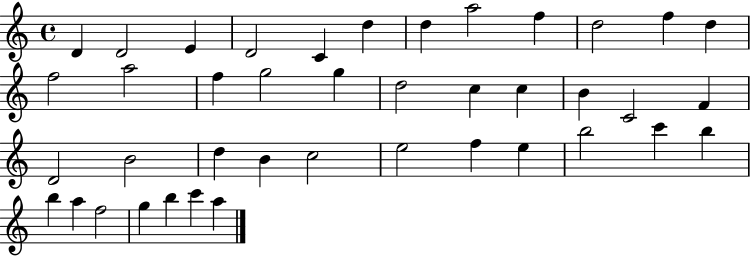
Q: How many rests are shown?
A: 0